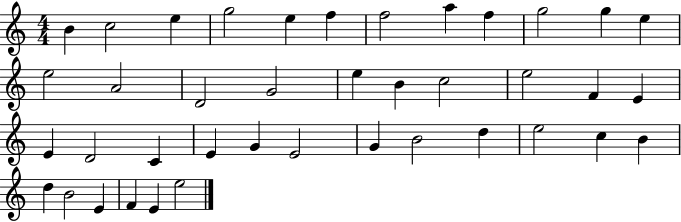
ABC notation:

X:1
T:
M:4/4
L:1/8
K:C
B2 c4 e2 | g4 e2 f2 | f4 a2 f2 | g4 g2 e2 |
e4 A4 | D4 G4 | e2 B2 c4 | e4 F2 E2 |
E2 D4 C2 | E2 G2 E4 | G2 B4 d2 | e4 c2 B2 |
d2 B4 E2 | F2 E2 e4 |]